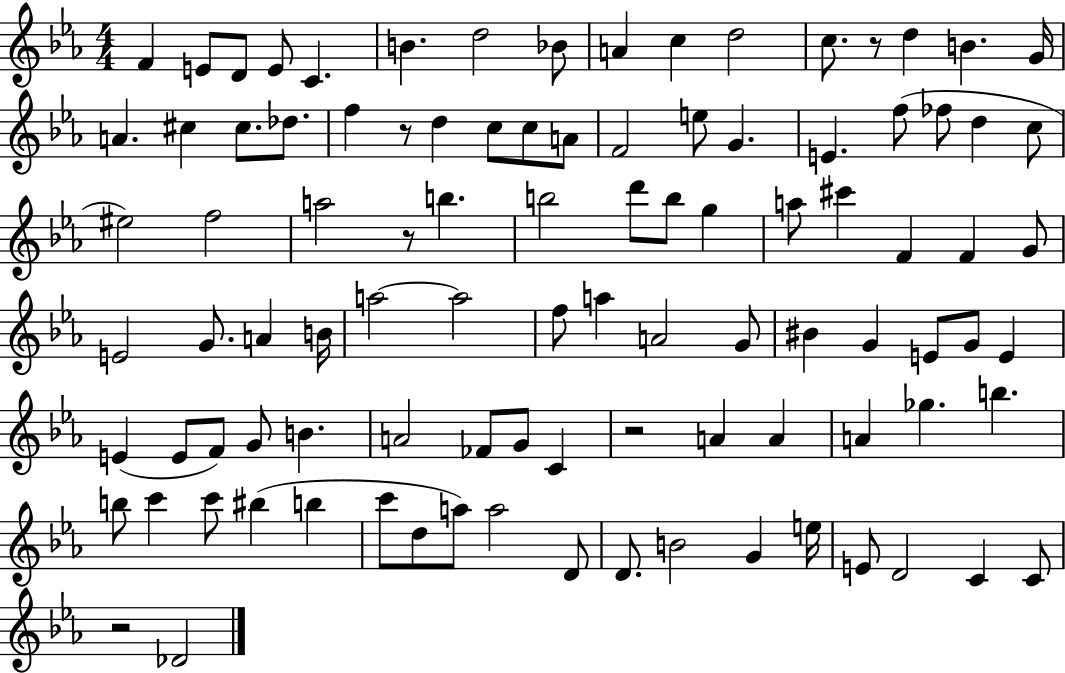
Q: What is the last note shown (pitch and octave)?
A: Db4